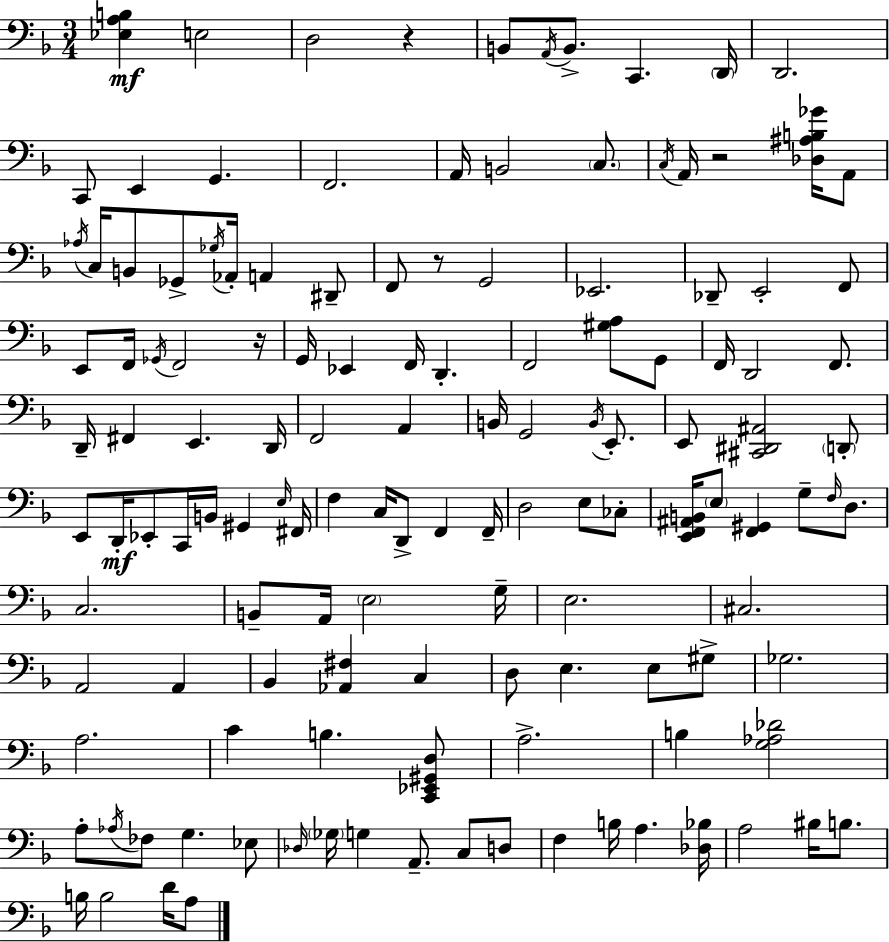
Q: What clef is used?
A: bass